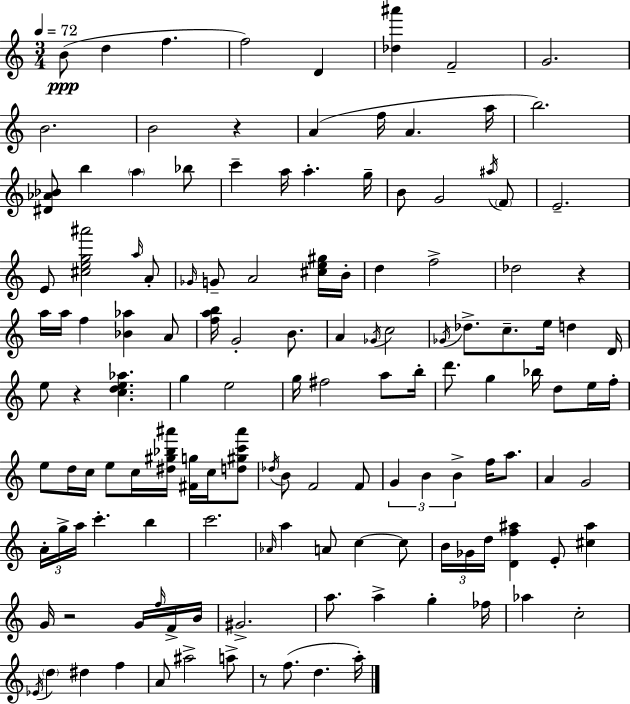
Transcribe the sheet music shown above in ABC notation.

X:1
T:
M:3/4
L:1/8
Q:1/4=72
K:C
(!ppp!B d2 f3 | f4) D2 | [_d^a']2 !tenuto!F4 | G6 |
B6 | B4 z2 | (A2 f/2 A3 a/2 | b6) |
[^D_A_B] =b2 =a2 _b | !tenuto!c'2 a/2 .a3 !tenuto!g/2 | B G4 {/^a/2} F | !tenuto!E6 |
E [^ceg^a']4 {=a/2} .=A | {_G/2} !tenuto!=G A4 [^ce^g]/2 .B/2 | d2 !accent!f4 | _d4 z2 |
a/2 a/2 f2 [_B_a]2 =A | [fab]/2 .G4 B3/2 | A2 {/_G/2} c4 | {/_G/2} !accent!_d3/2 !tenuto!c3/2 e/2 =d2 =D/2 |
e z2 [cde_a]3 | g2 e4 | g/2 ^f4 a .b/2 | d'3/2 g2 _b/2 d e/2 .f/2 |
e d/2 c/2 e c/2 [^d^g_b^a']/2 [^F=g]/2 c/2 [=d^gc'^a'] | {/_d/2} B F4 F | (3G2 B2 !accent!B2 f/2 a3/2 | A2 G4 |
(3.A/2 !accent!g/2 a/2 .c'3 b2 | c'6 | {_A/2} =a2 =A c2- c | (3B/2 _G/2 d/2 [Df^a]2 .E [^c^a]2 |
G/2 z4 G/2 {f/2} !accent!F/2 B/2 | !accent!^G6 | a3/2 !accent!a2 .g2 _f/2 | _a2 .c4 |
{/_E/2} d2 ^d2 f2 | A !accent!^a4 !accent!=a | z (f3/2 d3 .a/2) |]